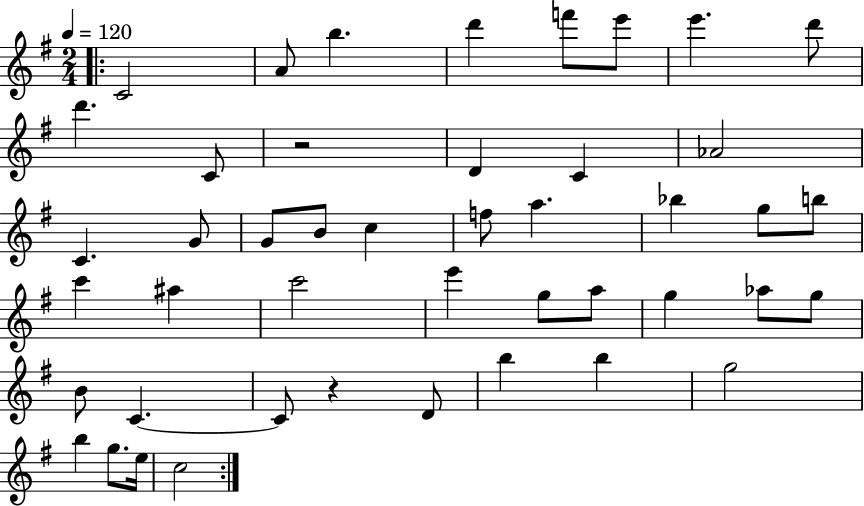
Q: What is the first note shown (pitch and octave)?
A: C4